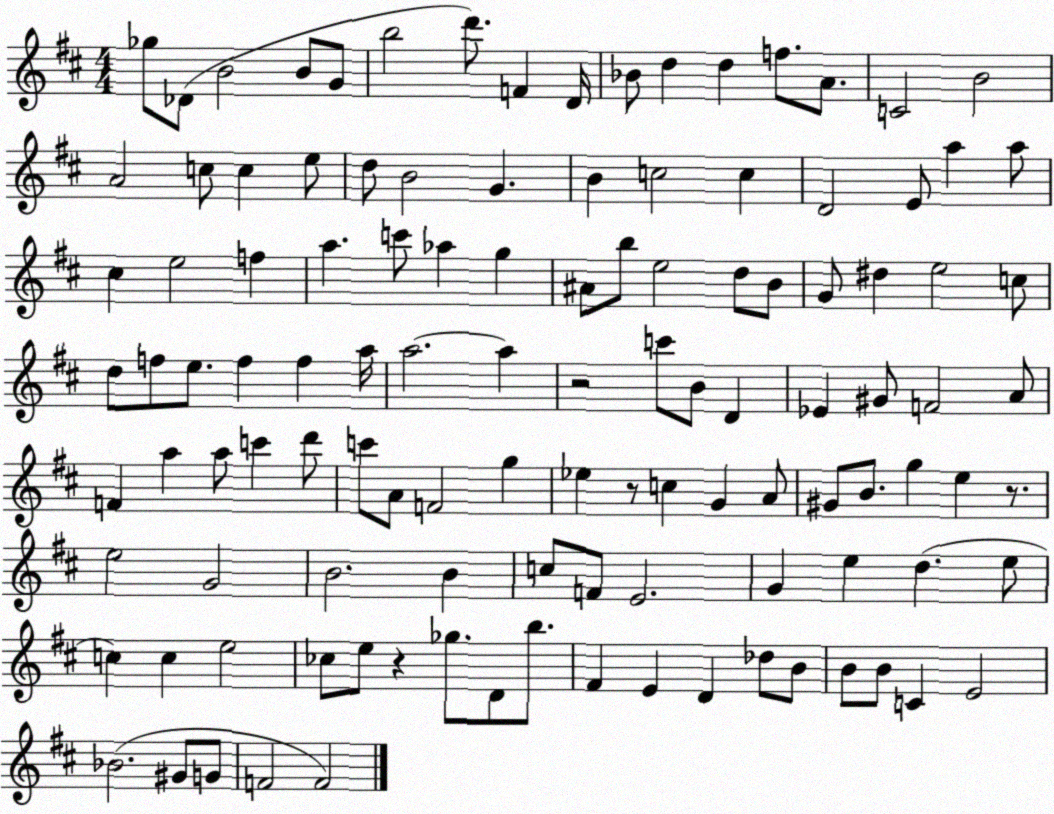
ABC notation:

X:1
T:
M:4/4
L:1/8
K:D
_g (_D B4 B =G | b4 d'3/2) =F2 D/2 | _B d2 d2 =f3/2 A3/2 | =C4 B4 |
A4 =c =c2 e | d B4 G3 | B2 =c4 =c2 | D4 E a2 a |
c2 e4 =f2 | a3 =c' _a2 g2 | ^A b e4 d B | G ^d2 e4 =c |
d =f e3/2 =f2 =f2 a/2 | a6- a2 | z4 =c' B D2 | _E2 ^G =F4 A |
=F2 a2 a =c'2 d' | =c' A =F4 g2 | _e2 z =c2 G2 A | ^G B3/2 =g2 e2 z3/2 |
e4 G4 | B6 B2 | =c =F E6 | G2 e2 (d3 e |
=c2) =c2 e4 | _c e z2 _g3/2 D b3/2 | F2 E2 D2 _d B | B B =C2 E4 |
(_B6 ^G =G | =F4 =F4) |]